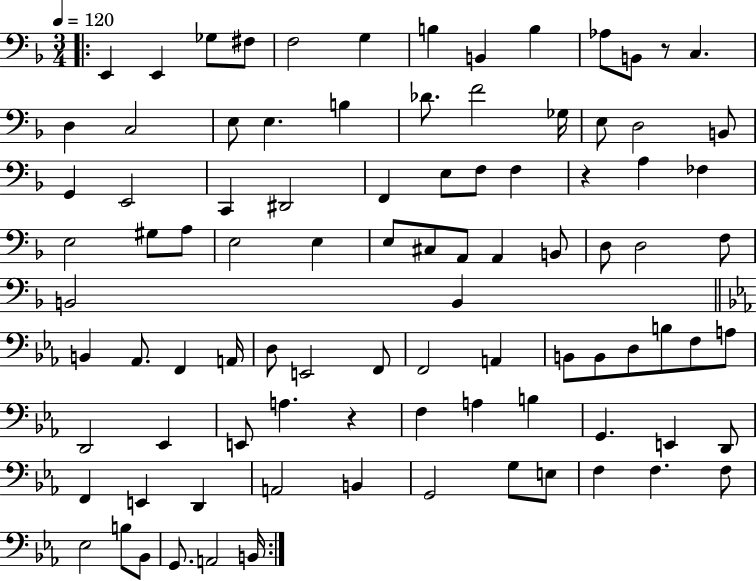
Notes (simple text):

E2/q E2/q Gb3/e F#3/e F3/h G3/q B3/q B2/q B3/q Ab3/e B2/e R/e C3/q. D3/q C3/h E3/e E3/q. B3/q Db4/e. F4/h Gb3/s E3/e D3/h B2/e G2/q E2/h C2/q D#2/h F2/q E3/e F3/e F3/q R/q A3/q Fb3/q E3/h G#3/e A3/e E3/h E3/q E3/e C#3/e A2/e A2/q B2/e D3/e D3/h F3/e B2/h B2/q B2/q Ab2/e. F2/q A2/s D3/e E2/h F2/e F2/h A2/q B2/e B2/e D3/e B3/e F3/e A3/e D2/h Eb2/q E2/e A3/q. R/q F3/q A3/q B3/q G2/q. E2/q D2/e F2/q E2/q D2/q A2/h B2/q G2/h G3/e E3/e F3/q F3/q. F3/e Eb3/h B3/e Bb2/e G2/e. A2/h B2/s